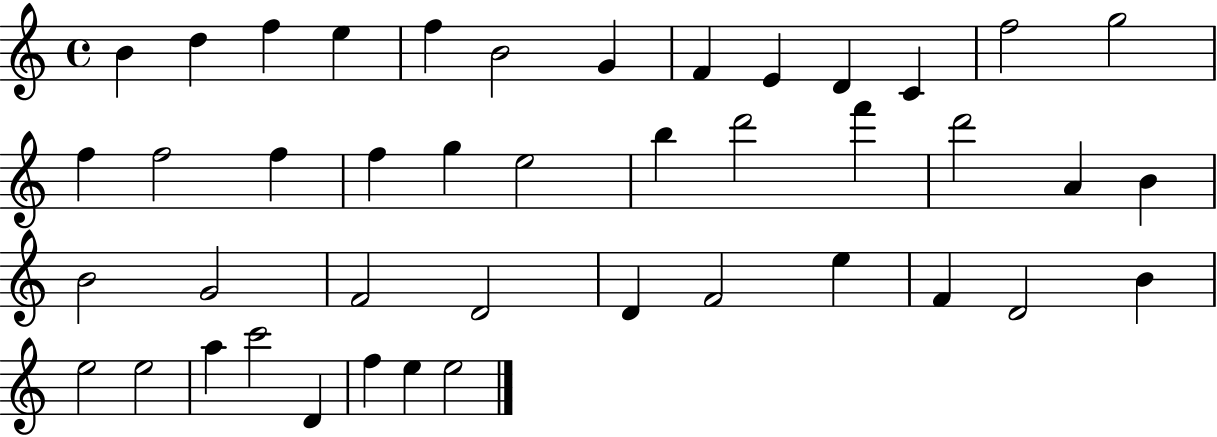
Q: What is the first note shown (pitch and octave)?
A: B4